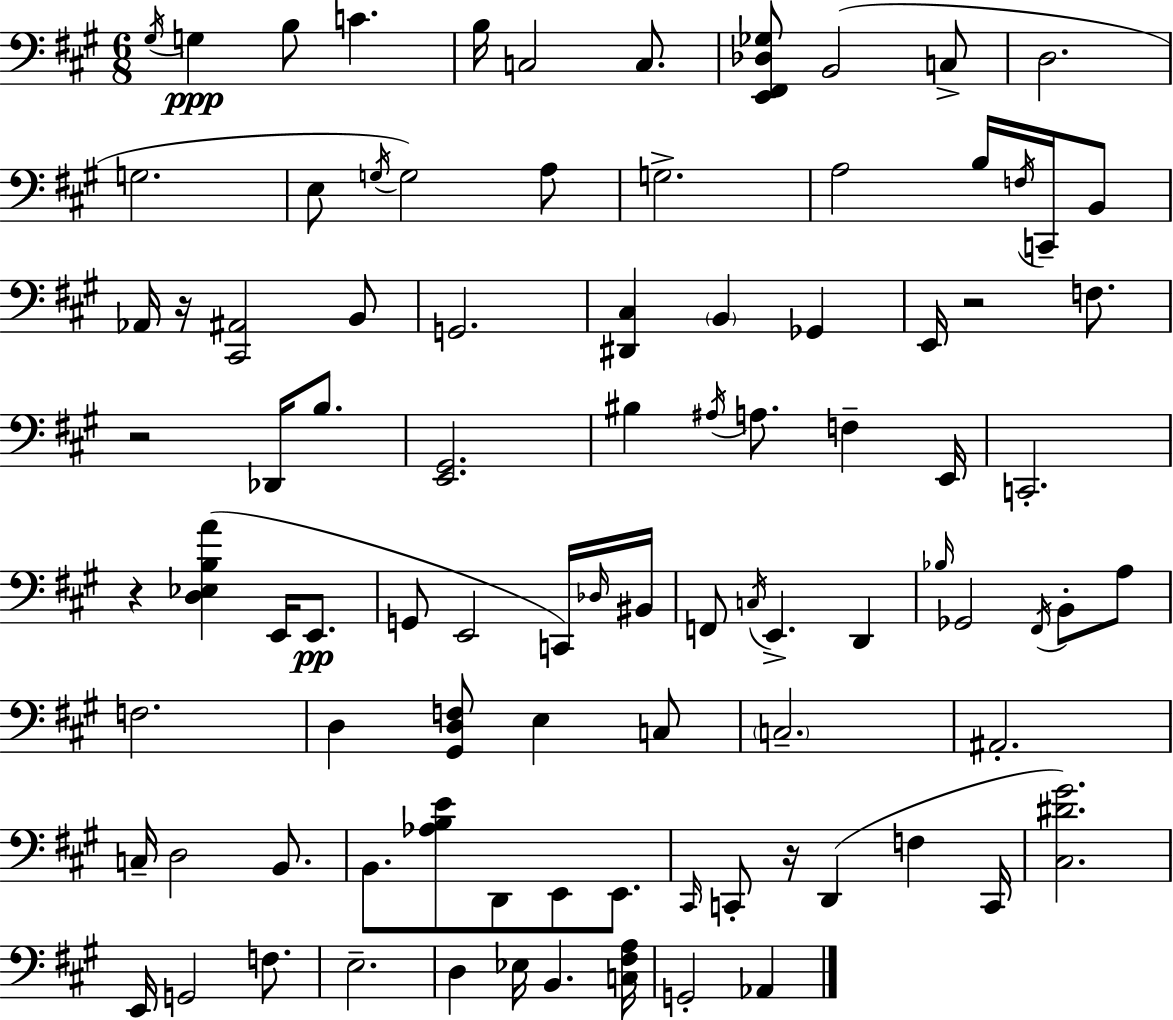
{
  \clef bass
  \numericTimeSignature
  \time 6/8
  \key a \major
  \acciaccatura { gis16 }\ppp g4 b8 c'4. | b16 c2 c8. | <e, fis, des ges>8 b,2( c8-> | d2. | \break g2. | e8 \acciaccatura { g16 }) g2 a8 | g2.-> | a2 b16 \acciaccatura { f16 } c,16-- b,8 | \break aes,16 r16 <cis, ais,>2 b,8 | g,2. | <dis, cis>4 \parenthesize b,4 ges,4 | e,16 r2 f8. | \break r2 des,16 b8. | <e, gis,>2. | bis4 \acciaccatura { ais16 } a8. f4-- e,16 | c,2.-. | \break r4 <d ees b a'>4( e,16 e,8.\pp | g,8 e,2 c,16) \grace { des16 } bis,16 | f,8 \acciaccatura { c16 } e,4.-> d,4 | \grace { bes16 } ges,2 \acciaccatura { fis,16 } b,8-. a8 | \break f2. | d4 <gis, d f>8 e4 c8 | \parenthesize c2.-- | ais,2.-. | \break c16-- d2 b,8. | b,8. <aes b e'>8 d,8 e,8 e,8. | \grace { cis,16 } c,8-. r16 d,4( f4 c,16 | <cis dis' gis'>2.) | \break e,16 g,2 f8. | e2.-- | d4 ees16 b,4. <c fis a>16 | g,2-. aes,4 | \break \bar "|."
}